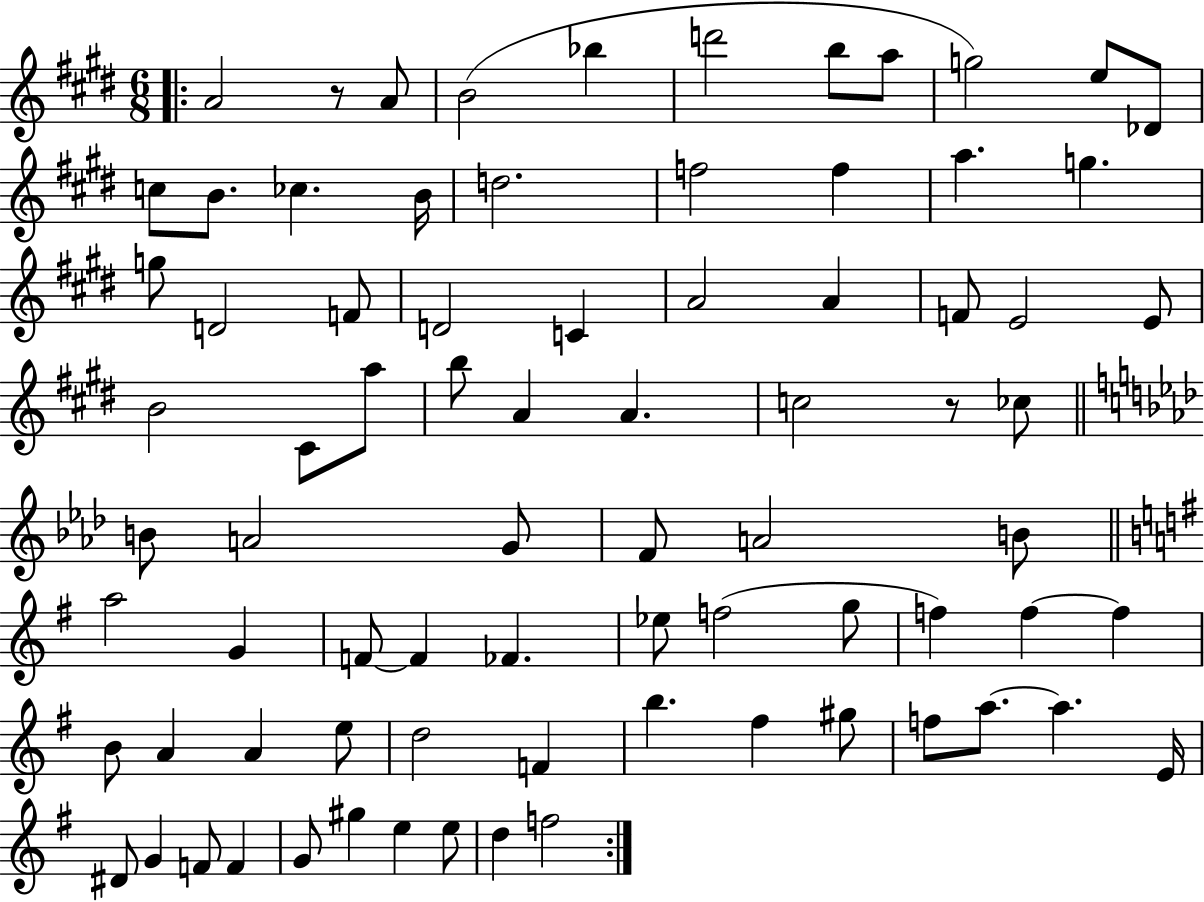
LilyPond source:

{
  \clef treble
  \numericTimeSignature
  \time 6/8
  \key e \major
  \repeat volta 2 { \bar ".|:" a'2 r8 a'8 | b'2( bes''4 | d'''2 b''8 a''8 | g''2) e''8 des'8 | \break c''8 b'8. ces''4. b'16 | d''2. | f''2 f''4 | a''4. g''4. | \break g''8 d'2 f'8 | d'2 c'4 | a'2 a'4 | f'8 e'2 e'8 | \break b'2 cis'8 a''8 | b''8 a'4 a'4. | c''2 r8 ces''8 | \bar "||" \break \key aes \major b'8 a'2 g'8 | f'8 a'2 b'8 | \bar "||" \break \key g \major a''2 g'4 | f'8~ f'4 fes'4. | ees''8 f''2( g''8 | f''4) f''4~ f''4 | \break b'8 a'4 a'4 e''8 | d''2 f'4 | b''4. fis''4 gis''8 | f''8 a''8.~ a''4. e'16 | \break dis'8 g'4 f'8 f'4 | g'8 gis''4 e''4 e''8 | d''4 f''2 | }
}